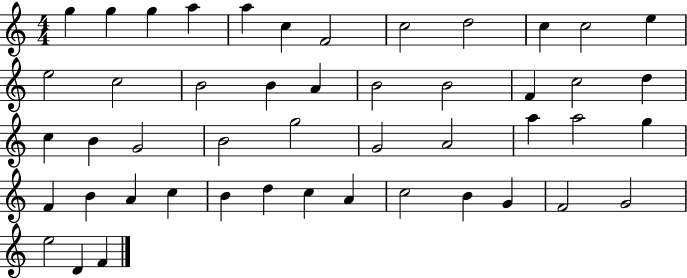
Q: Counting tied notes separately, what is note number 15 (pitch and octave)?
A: B4